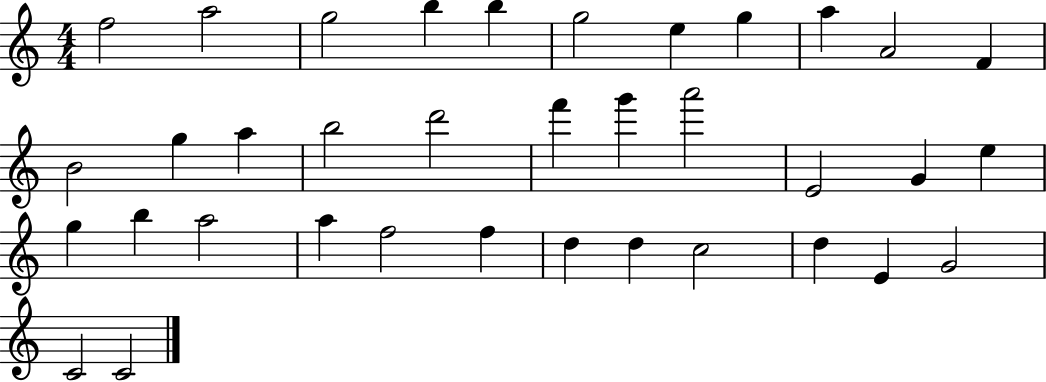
F5/h A5/h G5/h B5/q B5/q G5/h E5/q G5/q A5/q A4/h F4/q B4/h G5/q A5/q B5/h D6/h F6/q G6/q A6/h E4/h G4/q E5/q G5/q B5/q A5/h A5/q F5/h F5/q D5/q D5/q C5/h D5/q E4/q G4/h C4/h C4/h